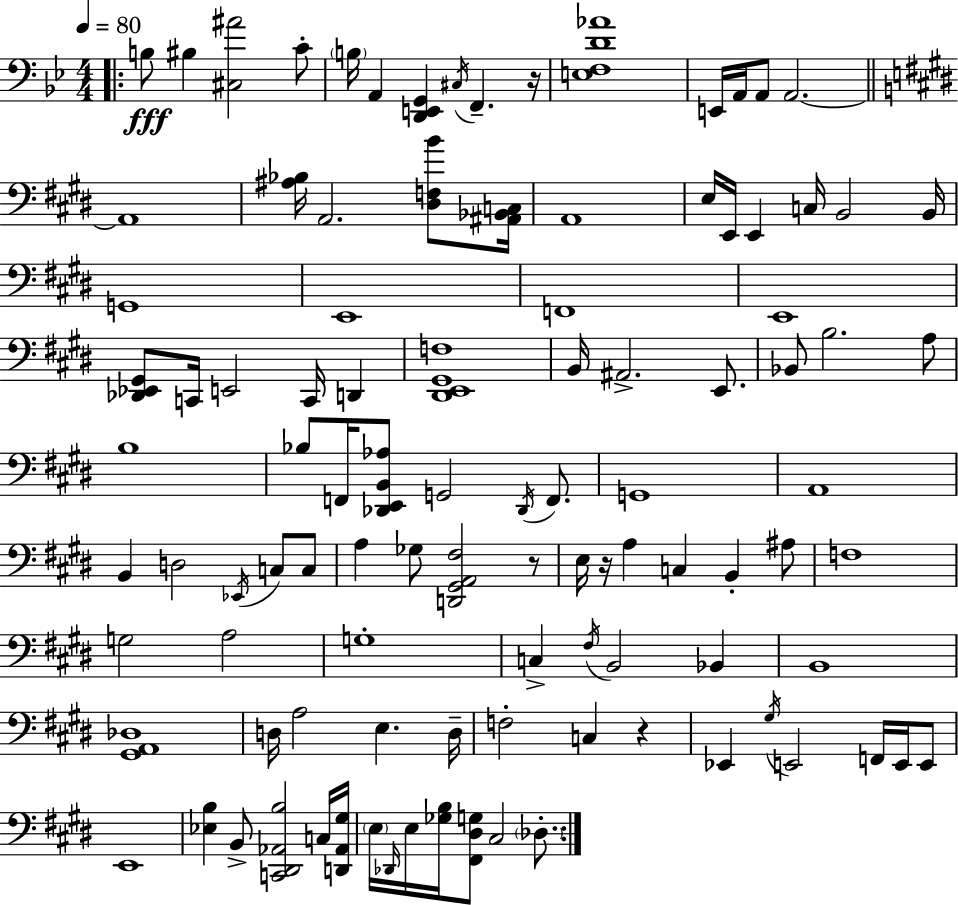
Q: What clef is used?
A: bass